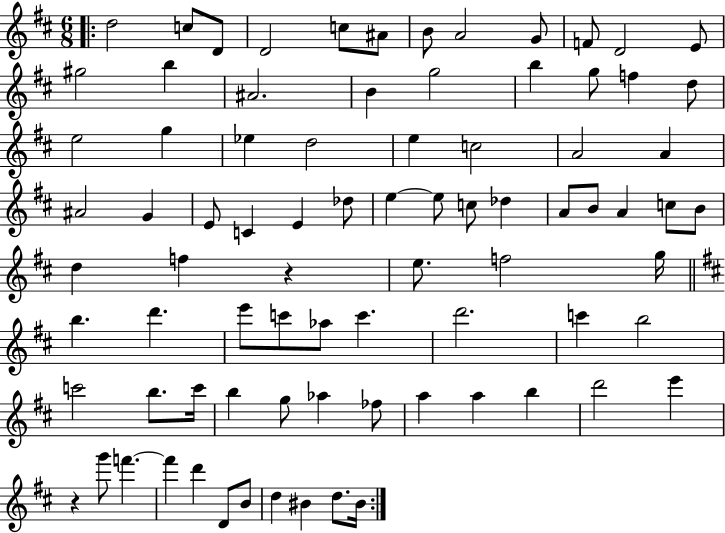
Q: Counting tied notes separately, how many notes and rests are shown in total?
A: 82